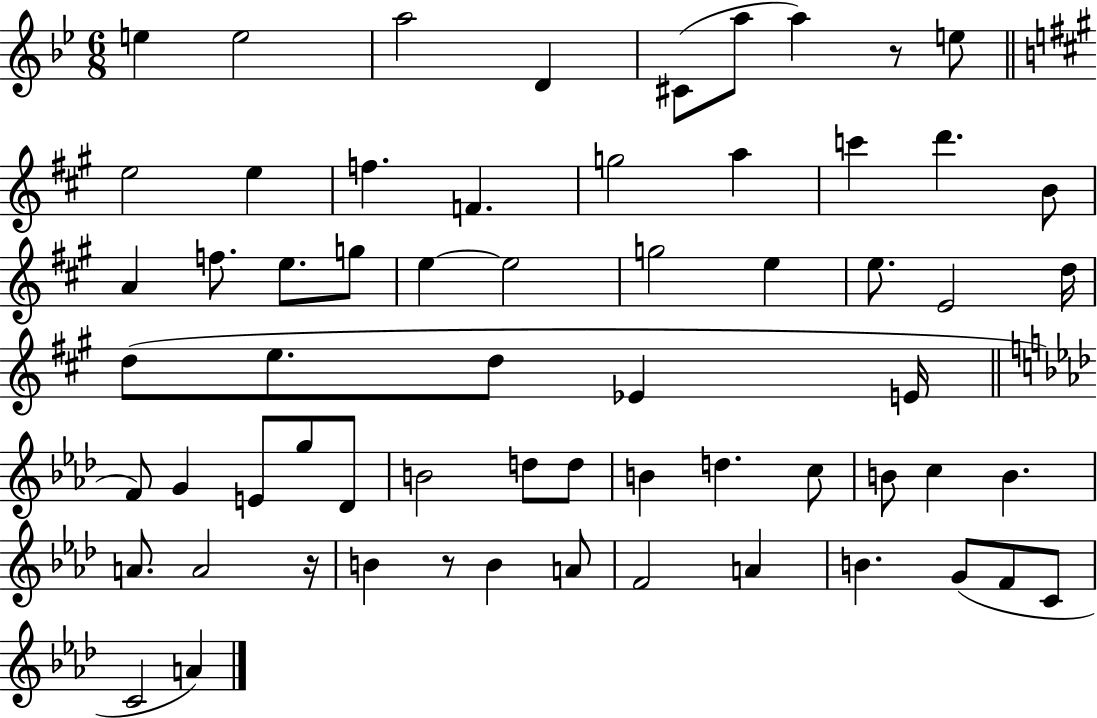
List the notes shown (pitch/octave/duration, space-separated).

E5/q E5/h A5/h D4/q C#4/e A5/e A5/q R/e E5/e E5/h E5/q F5/q. F4/q. G5/h A5/q C6/q D6/q. B4/e A4/q F5/e. E5/e. G5/e E5/q E5/h G5/h E5/q E5/e. E4/h D5/s D5/e E5/e. D5/e Eb4/q E4/s F4/e G4/q E4/e G5/e Db4/e B4/h D5/e D5/e B4/q D5/q. C5/e B4/e C5/q B4/q. A4/e. A4/h R/s B4/q R/e B4/q A4/e F4/h A4/q B4/q. G4/e F4/e C4/e C4/h A4/q